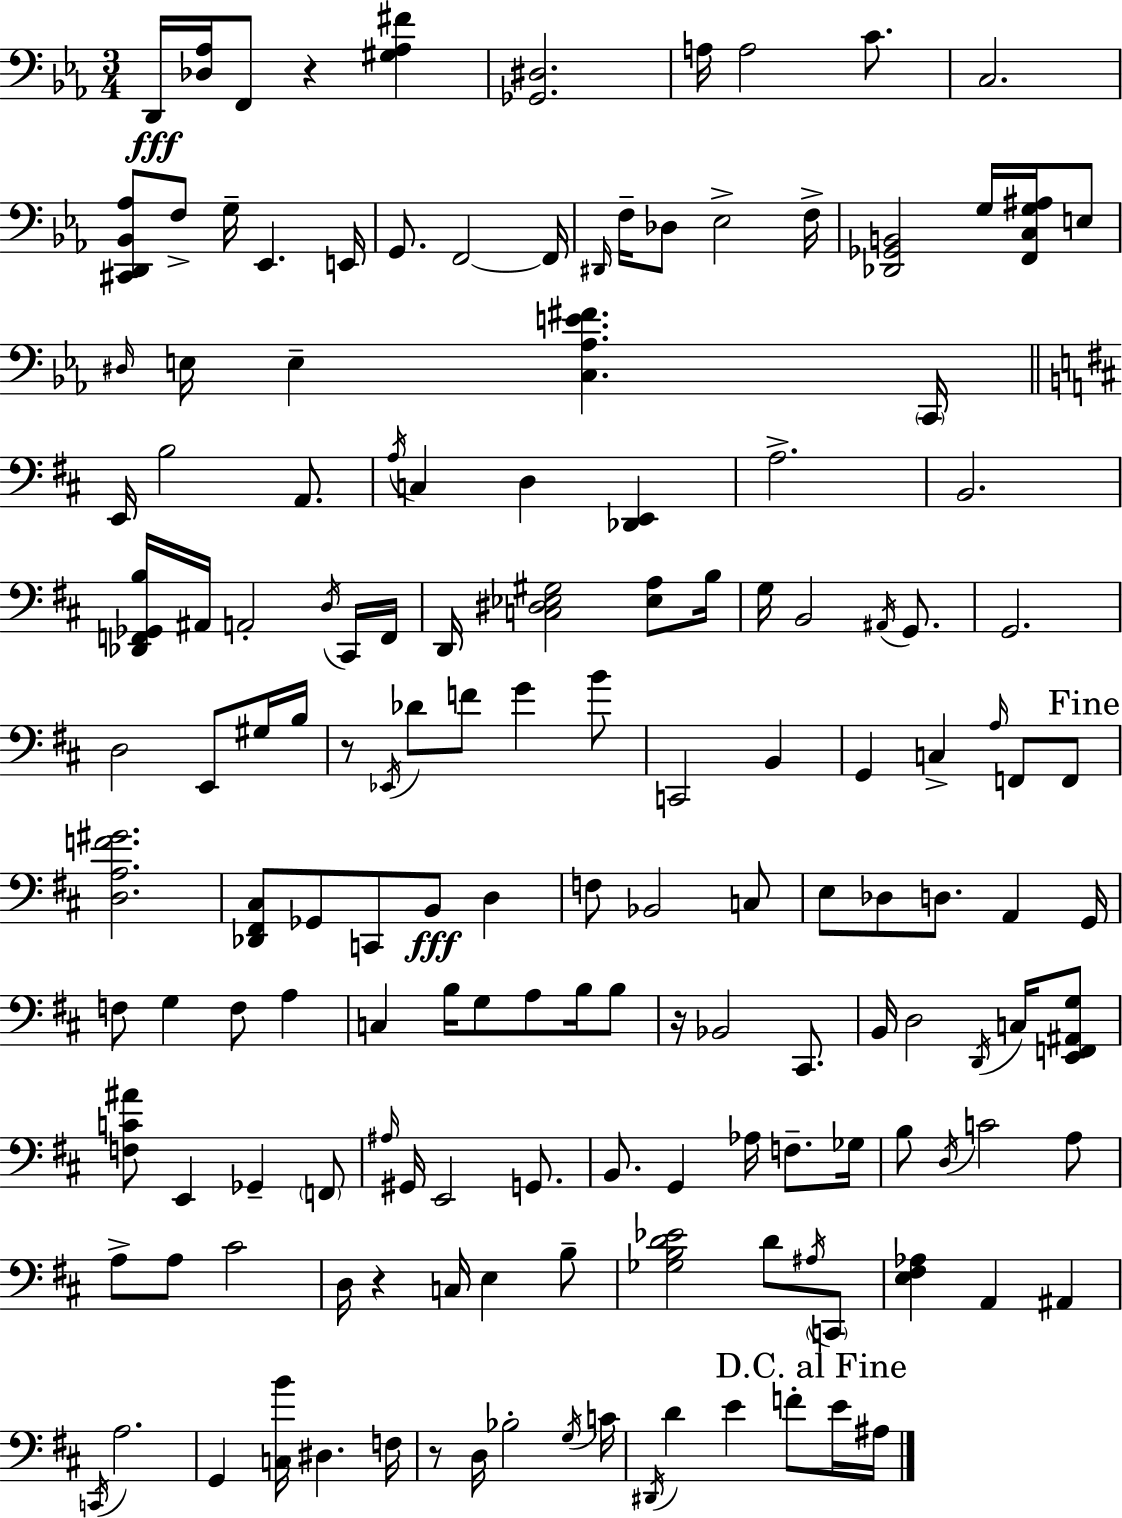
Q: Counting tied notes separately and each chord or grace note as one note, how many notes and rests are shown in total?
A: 154